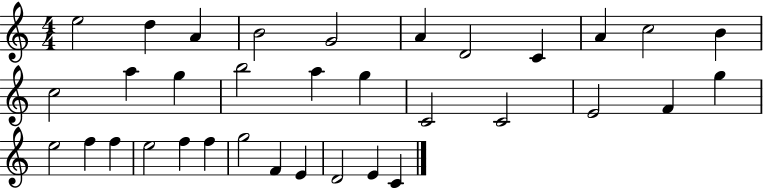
X:1
T:
M:4/4
L:1/8
K:C
e4 d2 A2 | B4 G4 | A2 D4 C2 | A2 c4 B2 |
c4 a2 g2 | b4 a2 g2 | C4 C4 | E4 F2 g2 |
e4 f2 f2 | e4 f2 f2 | g4 F2 E2 | D4 E2 C2 |]